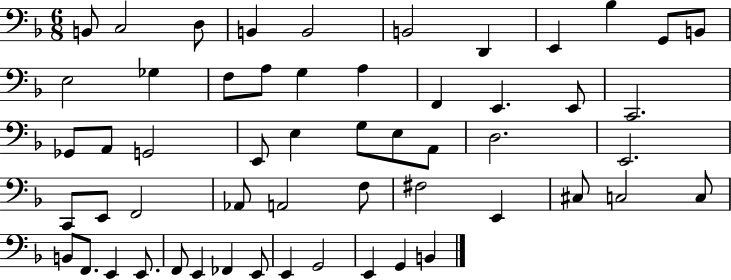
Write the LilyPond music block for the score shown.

{
  \clef bass
  \numericTimeSignature
  \time 6/8
  \key f \major
  b,8 c2 d8 | b,4 b,2 | b,2 d,4 | e,4 bes4 g,8 b,8 | \break e2 ges4 | f8 a8 g4 a4 | f,4 e,4. e,8 | c,2. | \break ges,8 a,8 g,2 | e,8 e4 g8 e8 a,8 | d2. | e,2. | \break c,8 e,8 f,2 | aes,8 a,2 f8 | fis2 e,4 | cis8 c2 c8 | \break b,8 f,8. e,4 e,8. | f,8 e,4 fes,4 e,8 | e,4 g,2 | e,4 g,4 b,4 | \break \bar "|."
}